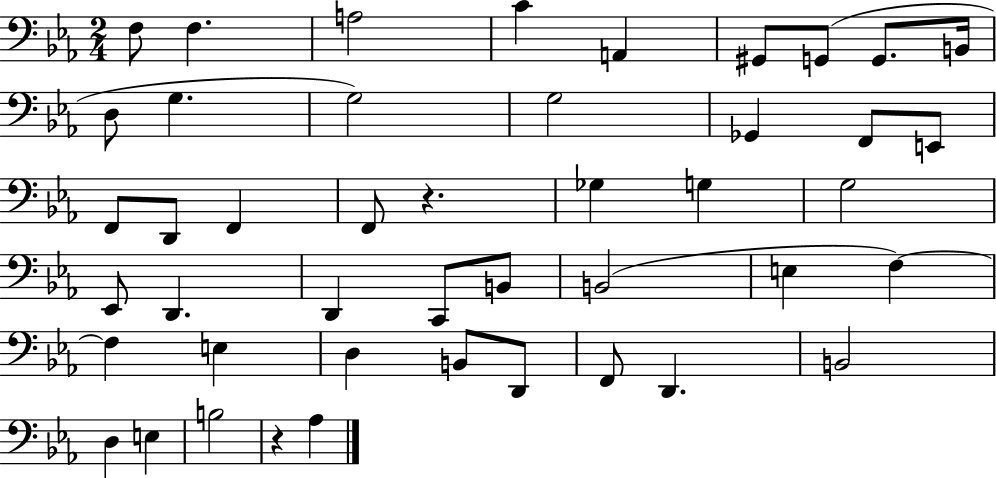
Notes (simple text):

F3/e F3/q. A3/h C4/q A2/q G#2/e G2/e G2/e. B2/s D3/e G3/q. G3/h G3/h Gb2/q F2/e E2/e F2/e D2/e F2/q F2/e R/q. Gb3/q G3/q G3/h Eb2/e D2/q. D2/q C2/e B2/e B2/h E3/q F3/q F3/q E3/q D3/q B2/e D2/e F2/e D2/q. B2/h D3/q E3/q B3/h R/q Ab3/q